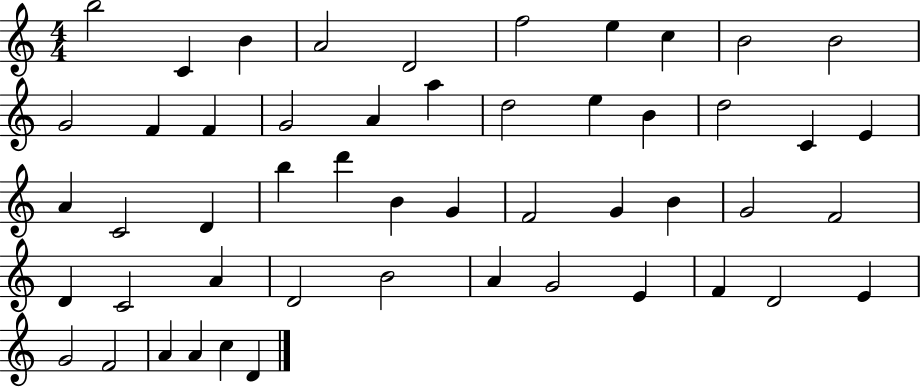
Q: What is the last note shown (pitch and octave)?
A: D4